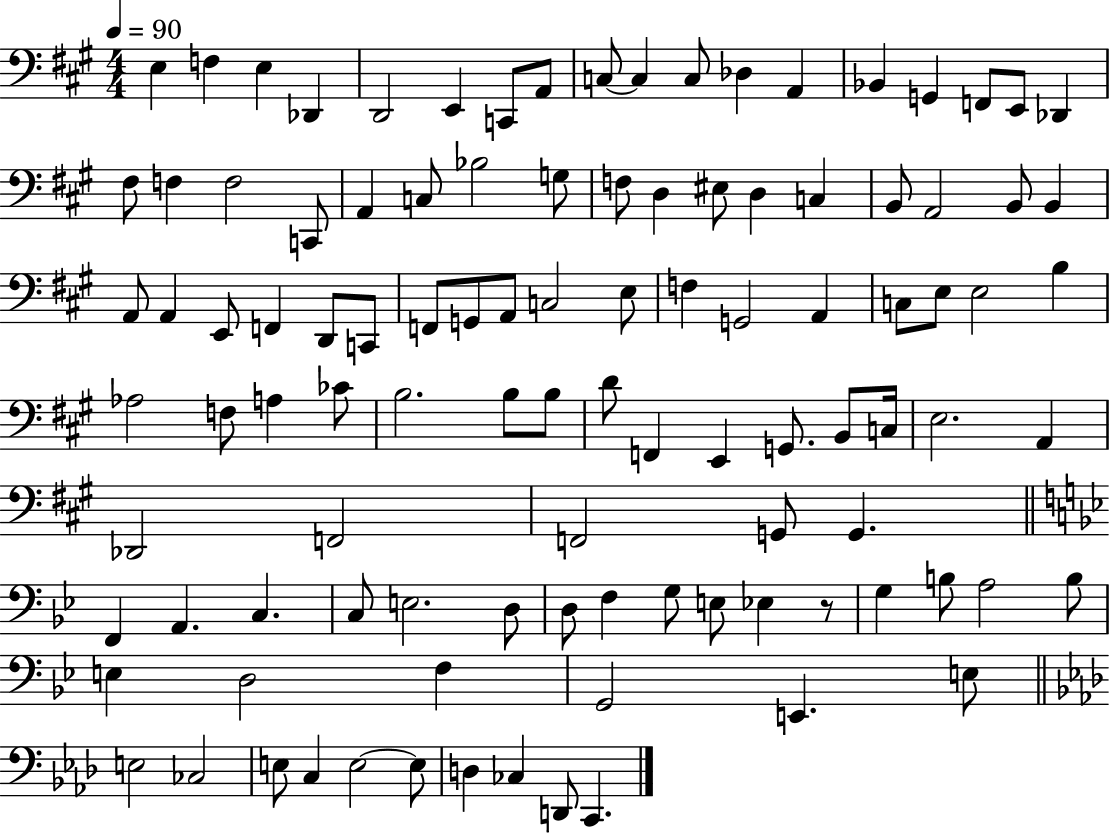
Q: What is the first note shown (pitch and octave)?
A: E3